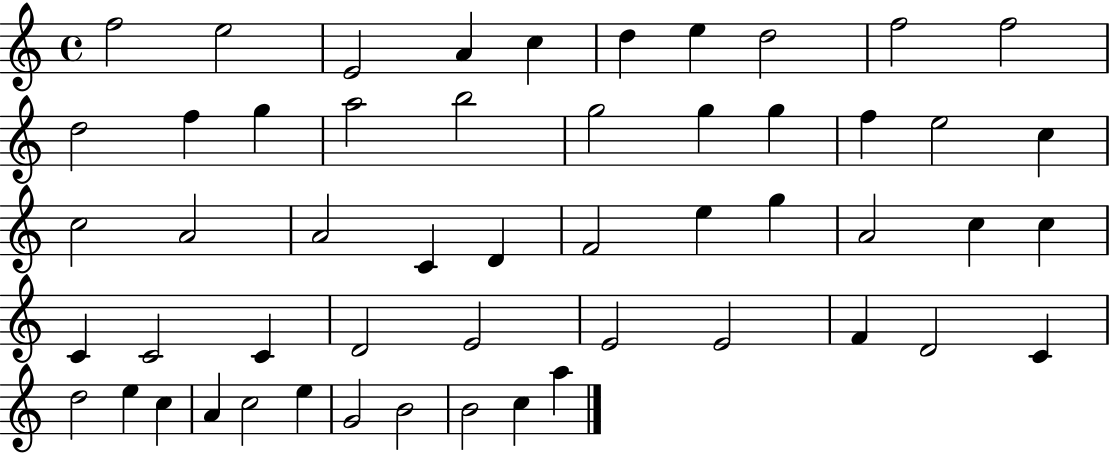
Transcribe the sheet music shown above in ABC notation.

X:1
T:
M:C
L:1/8
K:C
f4 e4 | E4 A2 c2 | d2 e2 d4 | f4 f4 |
d4 f2 g2 | a4 b4 | g4 g2 g2 | f2 e4 c2 |
c4 A4 | A4 C2 D2 | F4 e2 g2 | A4 c2 c2 |
C2 C4 C2 | D4 E4 | E4 E4 | F2 D4 C2 |
d4 e2 c2 | A2 c4 e2 | G4 B4 | B4 c2 a2 |]